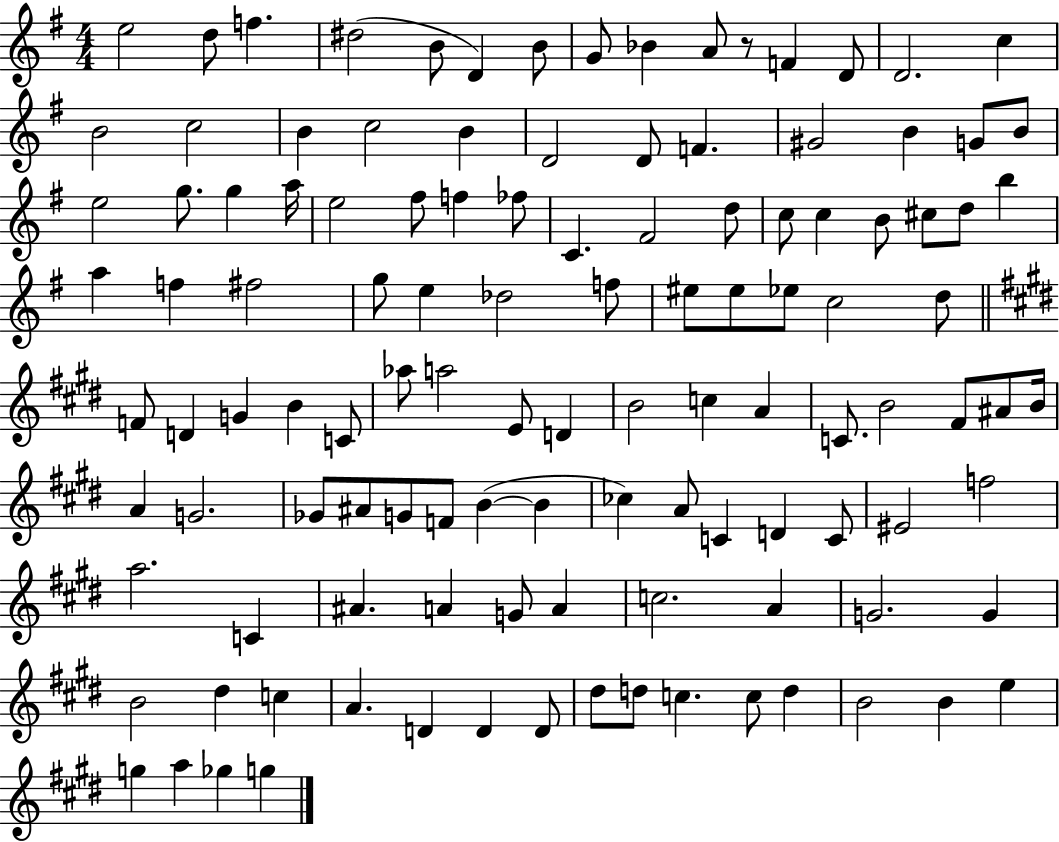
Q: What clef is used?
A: treble